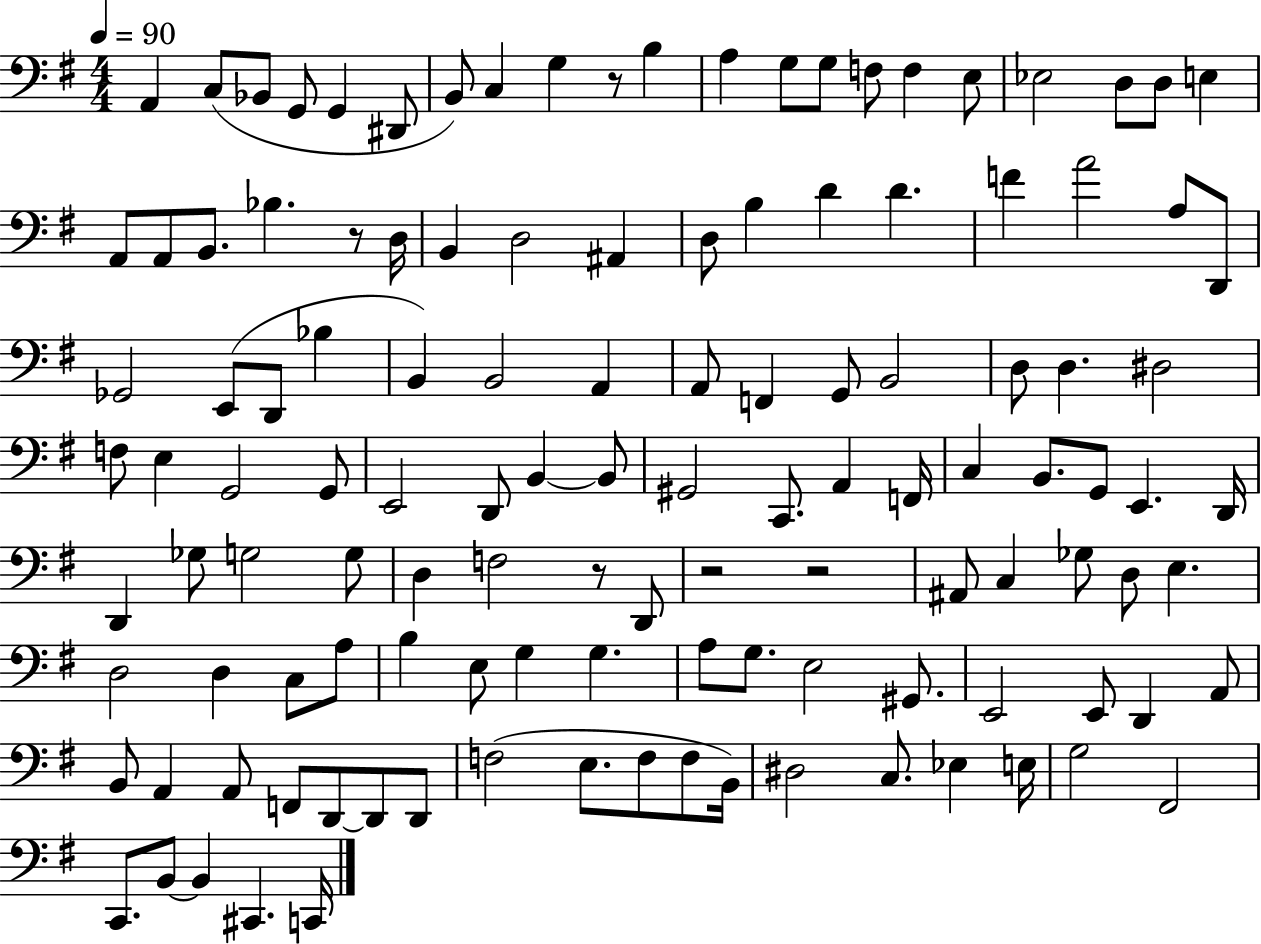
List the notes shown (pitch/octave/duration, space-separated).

A2/q C3/e Bb2/e G2/e G2/q D#2/e B2/e C3/q G3/q R/e B3/q A3/q G3/e G3/e F3/e F3/q E3/e Eb3/h D3/e D3/e E3/q A2/e A2/e B2/e. Bb3/q. R/e D3/s B2/q D3/h A#2/q D3/e B3/q D4/q D4/q. F4/q A4/h A3/e D2/e Gb2/h E2/e D2/e Bb3/q B2/q B2/h A2/q A2/e F2/q G2/e B2/h D3/e D3/q. D#3/h F3/e E3/q G2/h G2/e E2/h D2/e B2/q B2/e G#2/h C2/e. A2/q F2/s C3/q B2/e. G2/e E2/q. D2/s D2/q Gb3/e G3/h G3/e D3/q F3/h R/e D2/e R/h R/h A#2/e C3/q Gb3/e D3/e E3/q. D3/h D3/q C3/e A3/e B3/q E3/e G3/q G3/q. A3/e G3/e. E3/h G#2/e. E2/h E2/e D2/q A2/e B2/e A2/q A2/e F2/e D2/e D2/e D2/e F3/h E3/e. F3/e F3/e B2/s D#3/h C3/e. Eb3/q E3/s G3/h F#2/h C2/e. B2/e B2/q C#2/q. C2/s